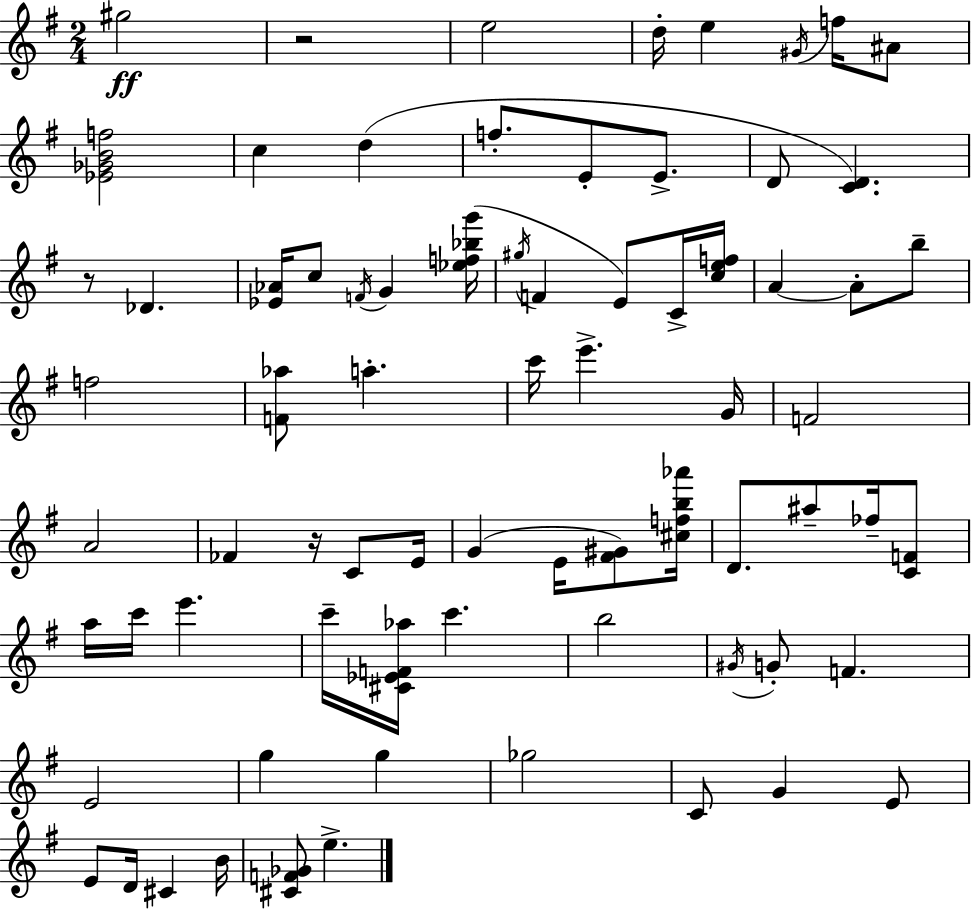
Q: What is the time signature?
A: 2/4